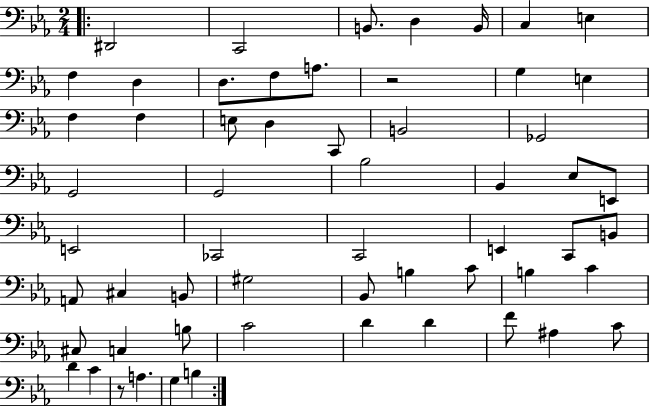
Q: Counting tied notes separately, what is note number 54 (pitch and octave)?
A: A3